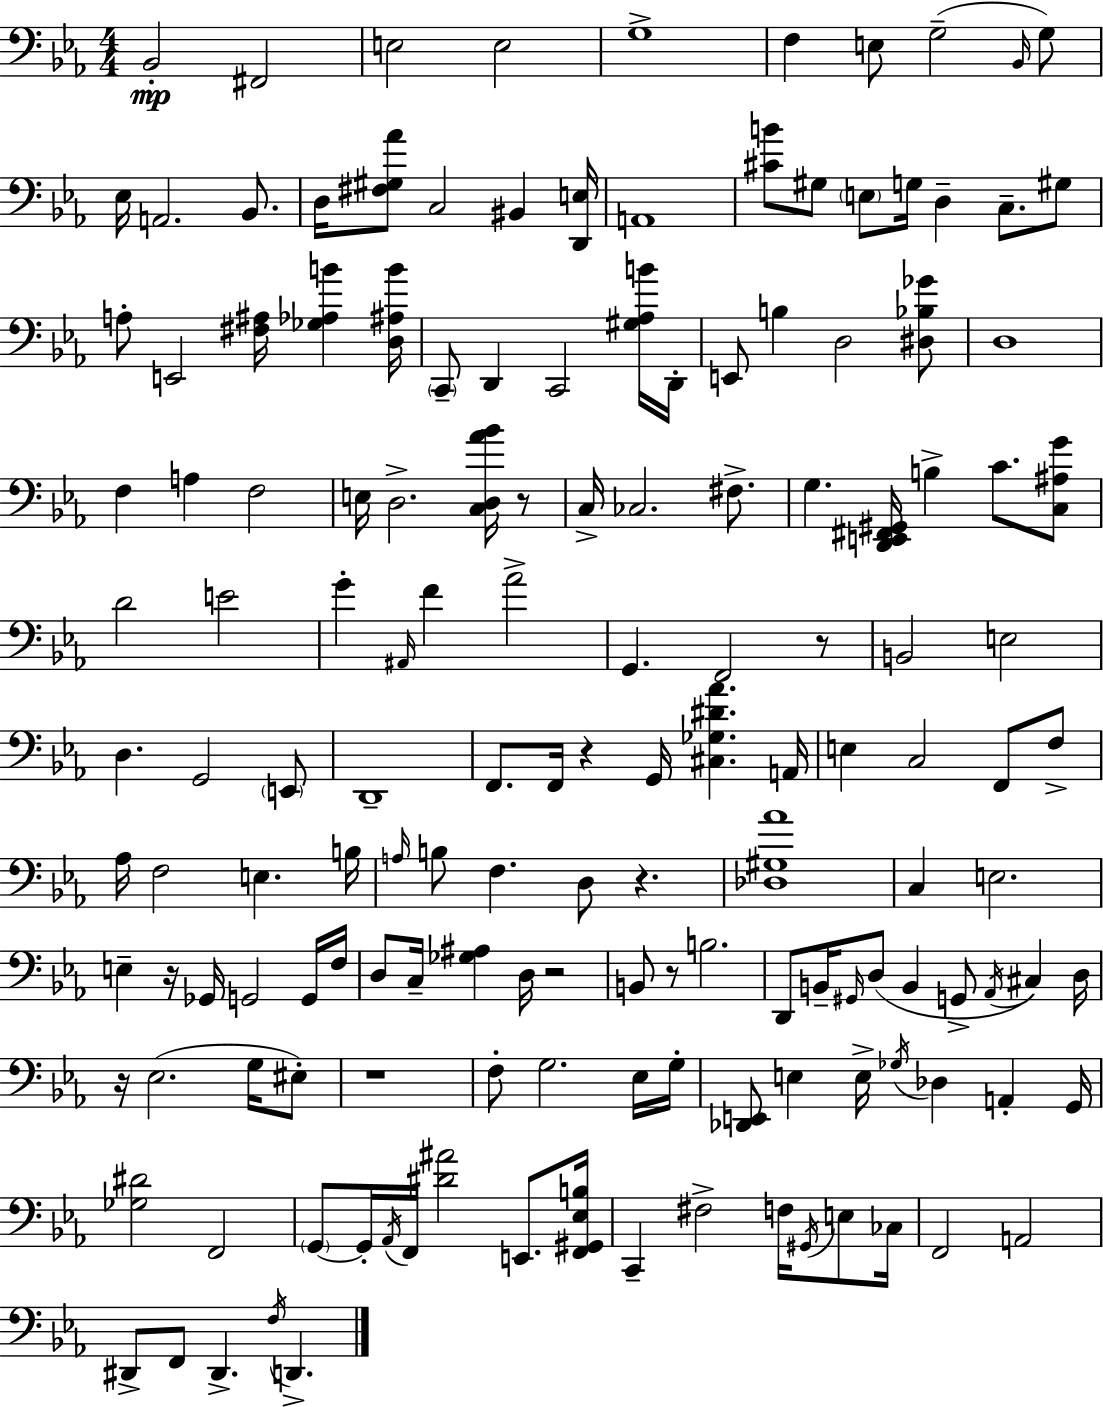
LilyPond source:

{
  \clef bass
  \numericTimeSignature
  \time 4/4
  \key c \minor
  bes,2-.\mp fis,2 | e2 e2 | g1-> | f4 e8 g2--( \grace { bes,16 } g8) | \break ees16 a,2. bes,8. | d16 <fis gis aes'>8 c2 bis,4 <d, e>16 | a,1 | <cis' b'>8 gis8 \parenthesize e8 g16 d4-- c8.-- gis8 | \break a8-. e,2 <fis ais>16 <ges aes b'>4 <d ais b'>16 | \parenthesize c,8-- d,4 c,2 <gis aes b'>16 d,16-. | e,8 b4 d2 <dis bes ges'>8 | d1 | \break f4 a4 f2 | e16 d2.-> <c d aes' bes'>16 r8 | c16-> ces2. fis8.-> | g4. <d, e, fis, gis,>16 b4-> c'8. <c ais g'>8 | \break d'2 e'2 | g'4-. \grace { ais,16 } f'4 aes'2-> | g,4. f,2 r8 | b,2 e2 | \break d4. g,2 \parenthesize e,8 | d,1-- | f,8. f,16 r4 g,16 <cis ges dis' aes'>4. a,16 | e4 c2 f,8 f8-> | \break aes16 f2 e4. b16 | \grace { a16 } b8 f4. d8 r4. | <des gis aes'>1 | c4 e2. | \break e4-- r16 ges,16 g,2 g,16 f16 | d8 c16-- <ges ais>4 d16 r2 | b,8 r8 b2. | d,8 b,16-- \grace { gis,16 } d8( b,4 g,8-> \acciaccatura { aes,16 } cis4) d16 | \break r16 ees2.( g16 eis8-.) | r1 | f8-. g2. ees16 g16-. | <des, e,>8 e4 e16-> \acciaccatura { ges16 } des4 a,4-. g,16 | \break <ges dis'>2 f,2 | \parenthesize g,8~ g,16-. \acciaccatura { aes,16 } f,16 <dis' ais'>2 e,8. <f, gis, ees b>16 | c,4-- fis2-> f16 \acciaccatura { gis,16 } e8 ces16 | f,2 a,2 | \break dis,8-> f,8 dis,4.-> \acciaccatura { f16 } d,4.-> | \bar "|."
}